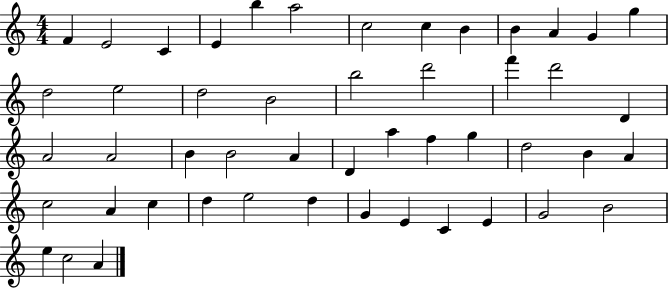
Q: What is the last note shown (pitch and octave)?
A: A4